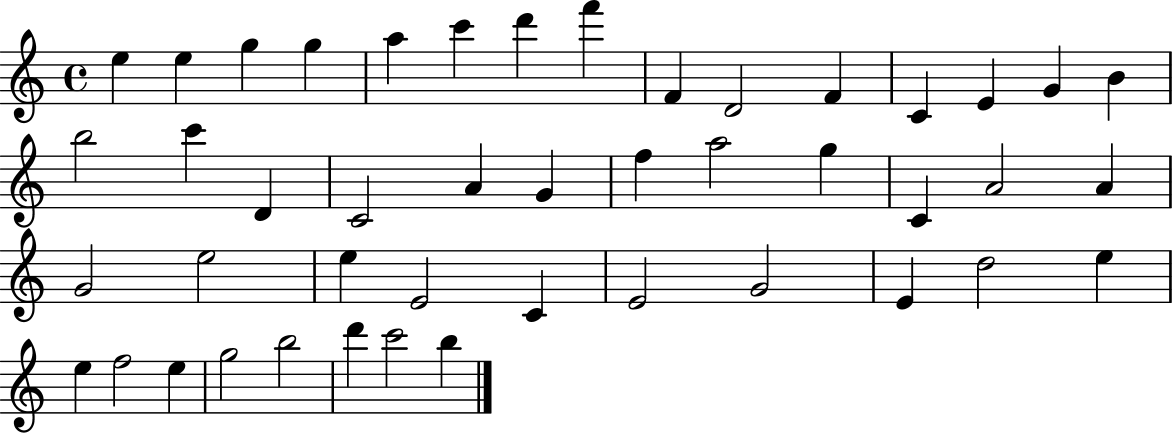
E5/q E5/q G5/q G5/q A5/q C6/q D6/q F6/q F4/q D4/h F4/q C4/q E4/q G4/q B4/q B5/h C6/q D4/q C4/h A4/q G4/q F5/q A5/h G5/q C4/q A4/h A4/q G4/h E5/h E5/q E4/h C4/q E4/h G4/h E4/q D5/h E5/q E5/q F5/h E5/q G5/h B5/h D6/q C6/h B5/q